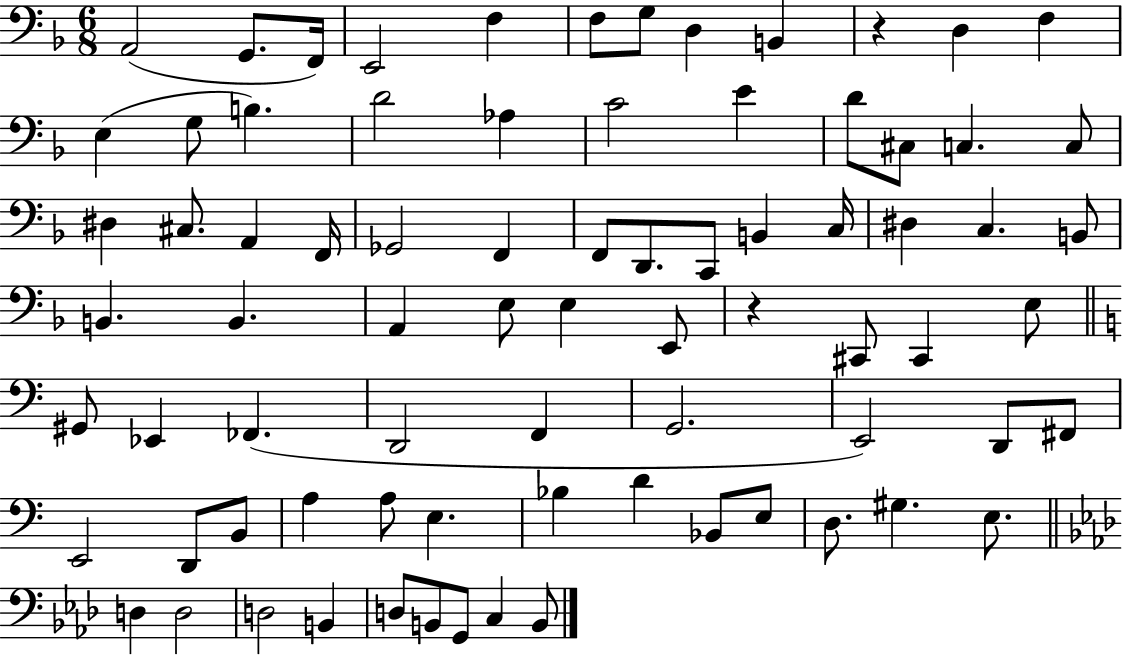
X:1
T:
M:6/8
L:1/8
K:F clef=bass
(A,,4 G,,3/2 F,,/2) | E,,4 F,2 | F, G, D,2 =B,,2 | z2 D,2 F,2 |
(E,2 G, =B,3) | D4 _A,2 | C4 E2 | D ^C, =C,3 =C, |
^D,2 ^C,3/2 A,,2 F,,/2 | _G,,4 F,,2 | F,, D,,3/2 C,, =B,,2 C,/2 | ^D,2 C,3 =B,, |
=B,,3 =B,,3 | A,,2 E, E,2 E,, | z2 ^C,, ^C,,2 E, ||
K:C clef=bass
^G,, _E,,2 (_F,,3 | D,,4 F,,2 | G,,6 | E,,4) D,, ^F,, |
E,,4 D,, B,, | A,2 A, E,3 | _B,2 D2 _B,, E, | D,3/2 ^G,3 E,3/2 ||
K:Ab clef=bass
=D,2 =D,4 | =D,4 =B,,2 | =D, =B,, G,, C,2 =B,, |]